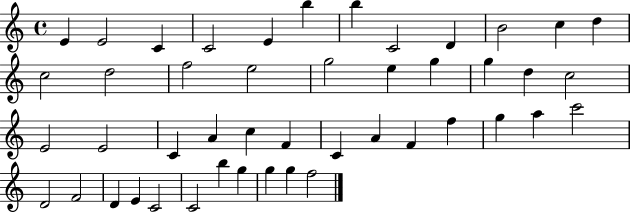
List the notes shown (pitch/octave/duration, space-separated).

E4/q E4/h C4/q C4/h E4/q B5/q B5/q C4/h D4/q B4/h C5/q D5/q C5/h D5/h F5/h E5/h G5/h E5/q G5/q G5/q D5/q C5/h E4/h E4/h C4/q A4/q C5/q F4/q C4/q A4/q F4/q F5/q G5/q A5/q C6/h D4/h F4/h D4/q E4/q C4/h C4/h B5/q G5/q G5/q G5/q F5/h